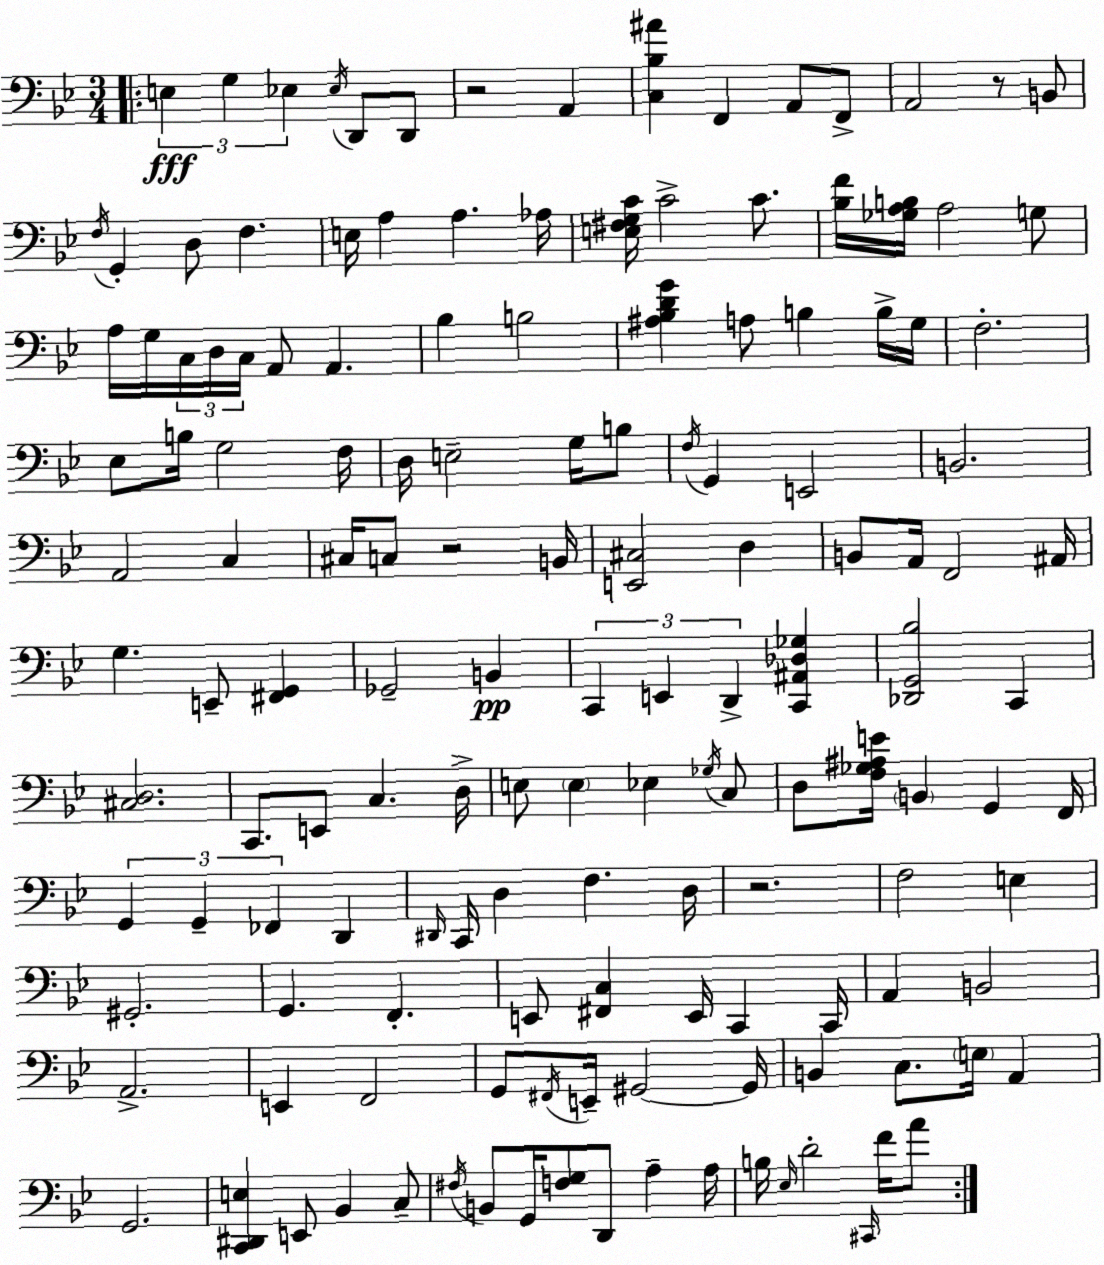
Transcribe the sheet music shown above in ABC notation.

X:1
T:
M:3/4
L:1/8
K:Bb clef=bass
|: (3!fff!=E,2 G,2 _E,2 {/_E,/2} D,, D,, | z4 A,,2 | [C,B,^A]2 F,,2 =A,, !accent!F,, | A,,4 z =B,, |
{/F,/2} .G,,2 D, F,3 | =E,/2 A,2 A,3 _A,/2 | [=E,^F,G,C]/2 !accent!C4 C3/2 | [B,F]/2 [_G,A,=B,]/2 A,4 =G, |
A,/2 G,/2 (3C,/2 D,/2 C,/2 A,, A,,3 | B,2 =B,4 | [^A,B,DG]2 =A, =B,2 !accent!=B,/2 G,/2 | .F,6 |
E, =B,/2 G,4 F,/2 | D,/2 !tenuto!=E,4 G,/2 =B, | {/F,/2} G,,2 =E,,4 | =B,,6 |
A,,4 C,2 | ^C,/2 =C, z4 =B,,/2 | [=E,,^C,]4 D,2 | =B,, A,,/2 F,,4 ^A,,/2 |
G,3 !tenuto!=E,, [^F,,G,,]2 | !tenuto!_G,,4 !pp!=B,,2 | (3C,,2 =E,,2 !accent!D,,2 [C,,^A,,_D,_G,]2 | [_D,,G,,B,]4 C,,2 |
[^C,D,]6 | C,,3/2 =E,, C,3 !accent!D,/2 | =E, =E,2 _E,2 {/_G,/2} C, | D, [F,_G,^A,=E]/2 =B,,2 =G,,2 F,,/2 |
(3G,,2 !tenuto!G,,2 _F,,2 D,,2 | {^D,,/2} C,,/2 =D,2 F,3 =D,/2 | z6 | F,4 =E,2 |
.^G,,6 | G,,3 .F,,3 | =E,, [^F,,C,]2 =E,,/2 C,,2 C,,/2 | A,,2 =B,,4 |
!accent!A,,6 | =E,,2 F,,4 | G,, {/^F,,/2} !tenuto!=E,,/2 ^G,,4- ^G,,/2 | =B,,2 C,3/2 =E,/2 A,,2 |
G,,6 | [C,,^D,,=E,]2 =E,, B,,2 !tenuto!C, | {/^F,/2} =B,, G,,/2 [=F,G,] D,, !tenuto!A,2 A,/2 | =B,/2 {E,/2} .D4 {^C,,/2} F/2 A :|